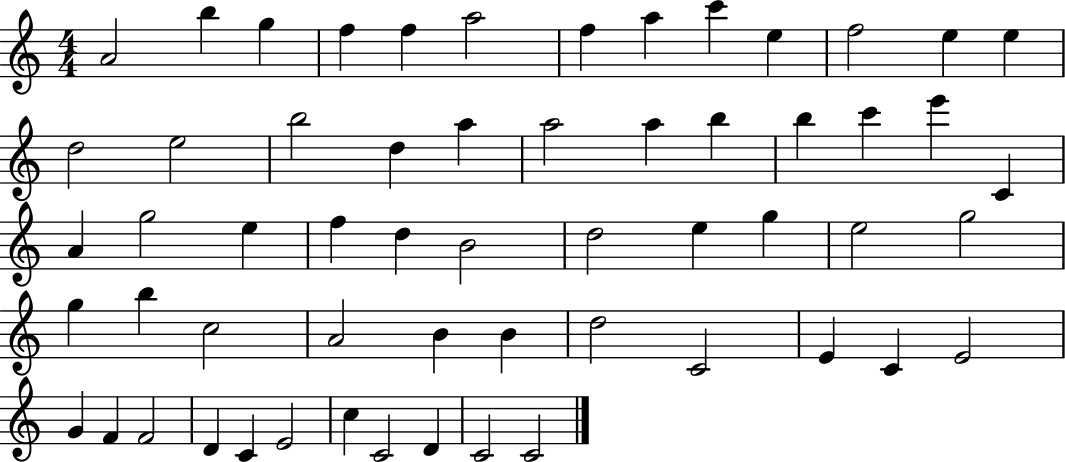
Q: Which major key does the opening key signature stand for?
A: C major